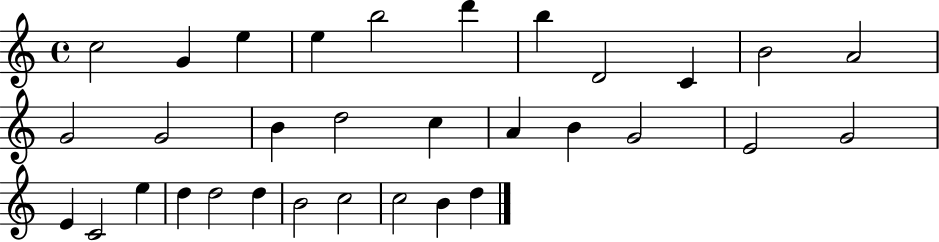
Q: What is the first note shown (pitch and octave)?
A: C5